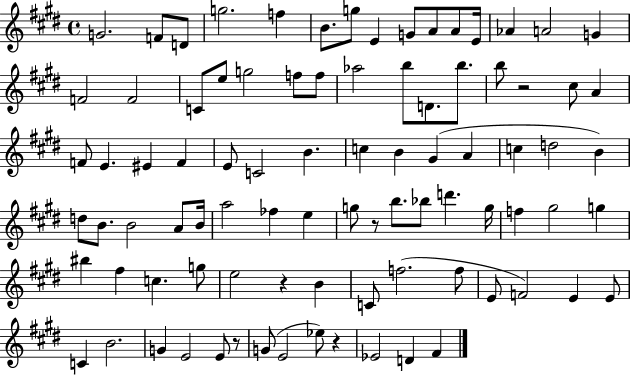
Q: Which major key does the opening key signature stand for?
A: E major